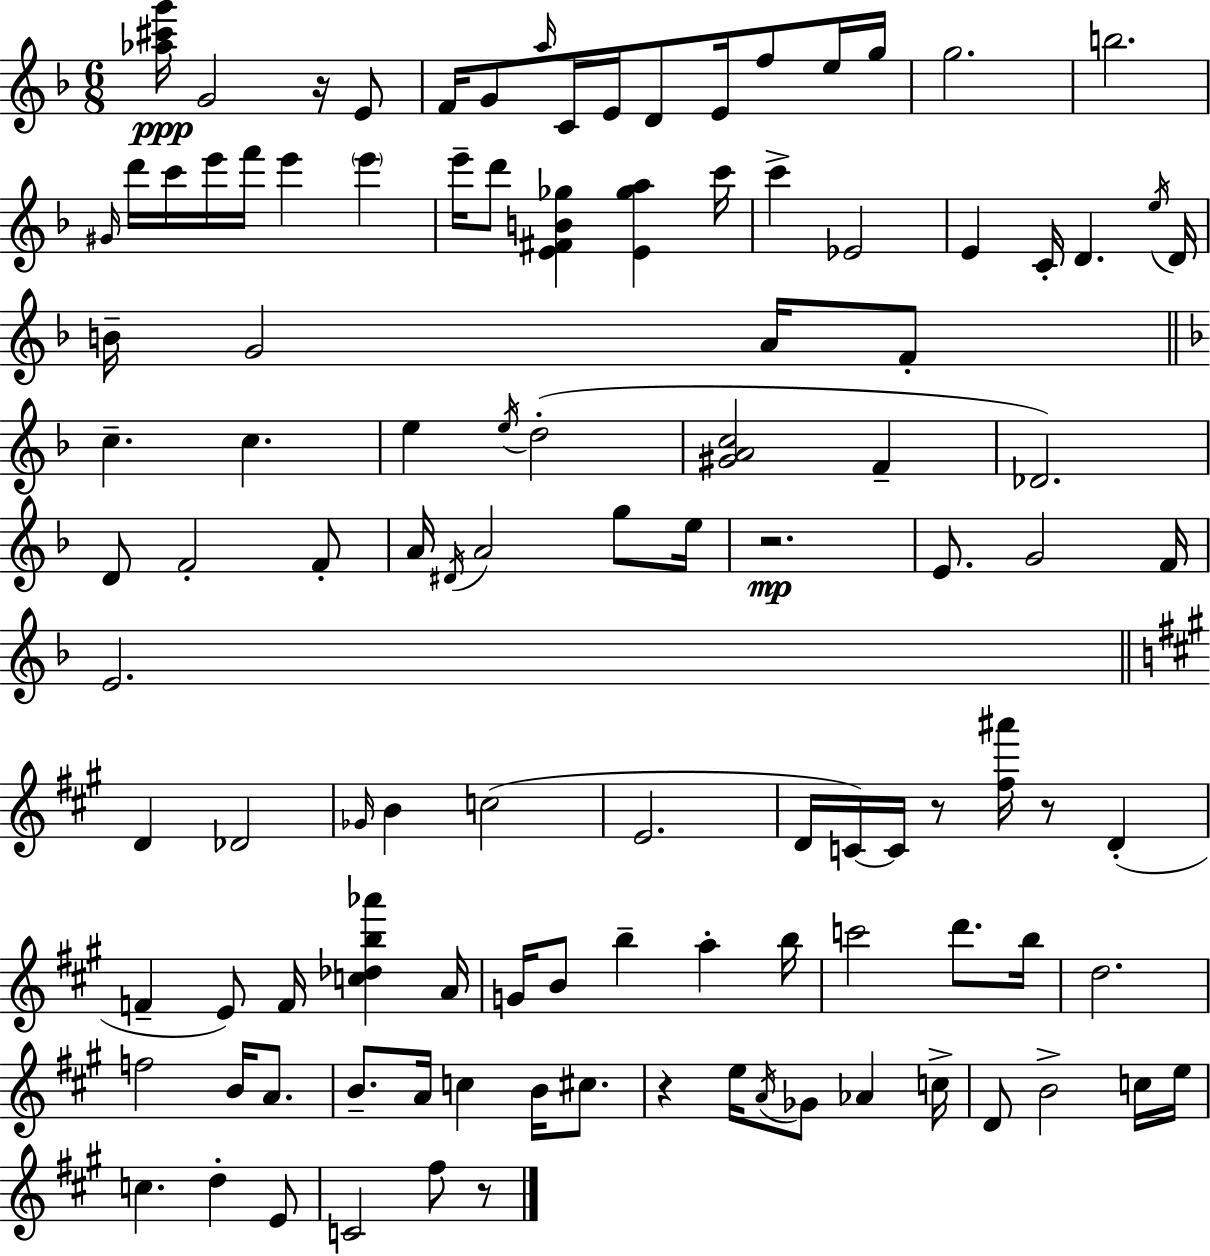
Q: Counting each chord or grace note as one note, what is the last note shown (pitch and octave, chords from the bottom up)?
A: F#5